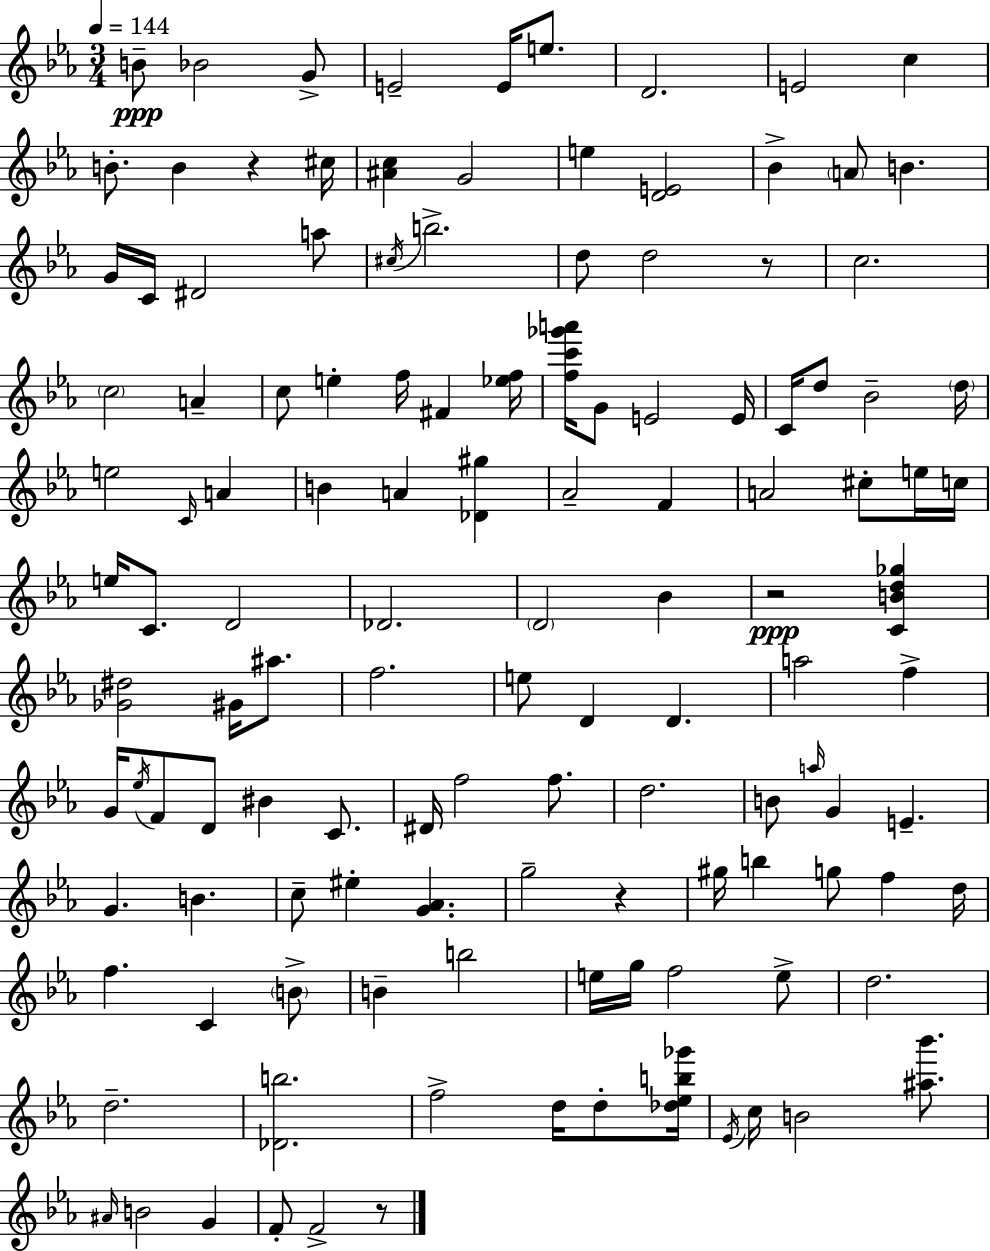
X:1
T:
M:3/4
L:1/8
Q:1/4=144
K:Cm
!ppp!!tenuto!=B _B4 !accent!G | !tenuto!=E4 =E/2 =e3/2 | D6 | =E4 c2 |
.=B3/2 =B2 z2 ^c/2 | [^Ac]2 G4 | =e2 [D=E]4 | !accent!B2 =A =B3 |
G/2 C/2 ^D4 =a | {/^c/2} !accent!=b6 | d d4 z | c6 |
c4 !tenuto!=A2 | c .=e2 f/2 ^F2 [_e=f]/2 | [fc'_g'=a']/2 =G =E4 =E/2 | C/2 d !tenuto!B4 d/2 |
=e4 {C/2} =A2 | =B2 =A2 [_D^g]2 | !tenuto!A4 F2 | =A4 .^c =e/2 =c/2 |
=e/2 C3/2 D4 | _D6 | D4 B2 | !ppp!z4 [C=Bd_g]2 |
[_G^d]4 ^G/2 ^a3/2 | f6 | =e D2 D3 | =a4 !accent!f2 |
G/2 {/e/2} F D ^B2 C3/2 | ^D/2 f4 f3/2 | d6 | =B {=a/2} G2 !tenuto!=E3 |
G3 =B3 | !tenuto!c .^e2 [GA]3 | !tenuto!g4 z2 | ^g/2 =b2 =g f2 d/2 |
f3 C2 !accent!=B | !tenuto!=B2 =b4 | =e/2 g/2 f4 !accent!=e | d6 |
!tenuto!d6 | [_D=b]6 | !accent!f4 d/2 .d [_de=b_g']/2 | {/E/2} c/2 =B4 [^a_b']3/2 |
{^A/2} =B4 G2 | .F !accent!F4 z |]